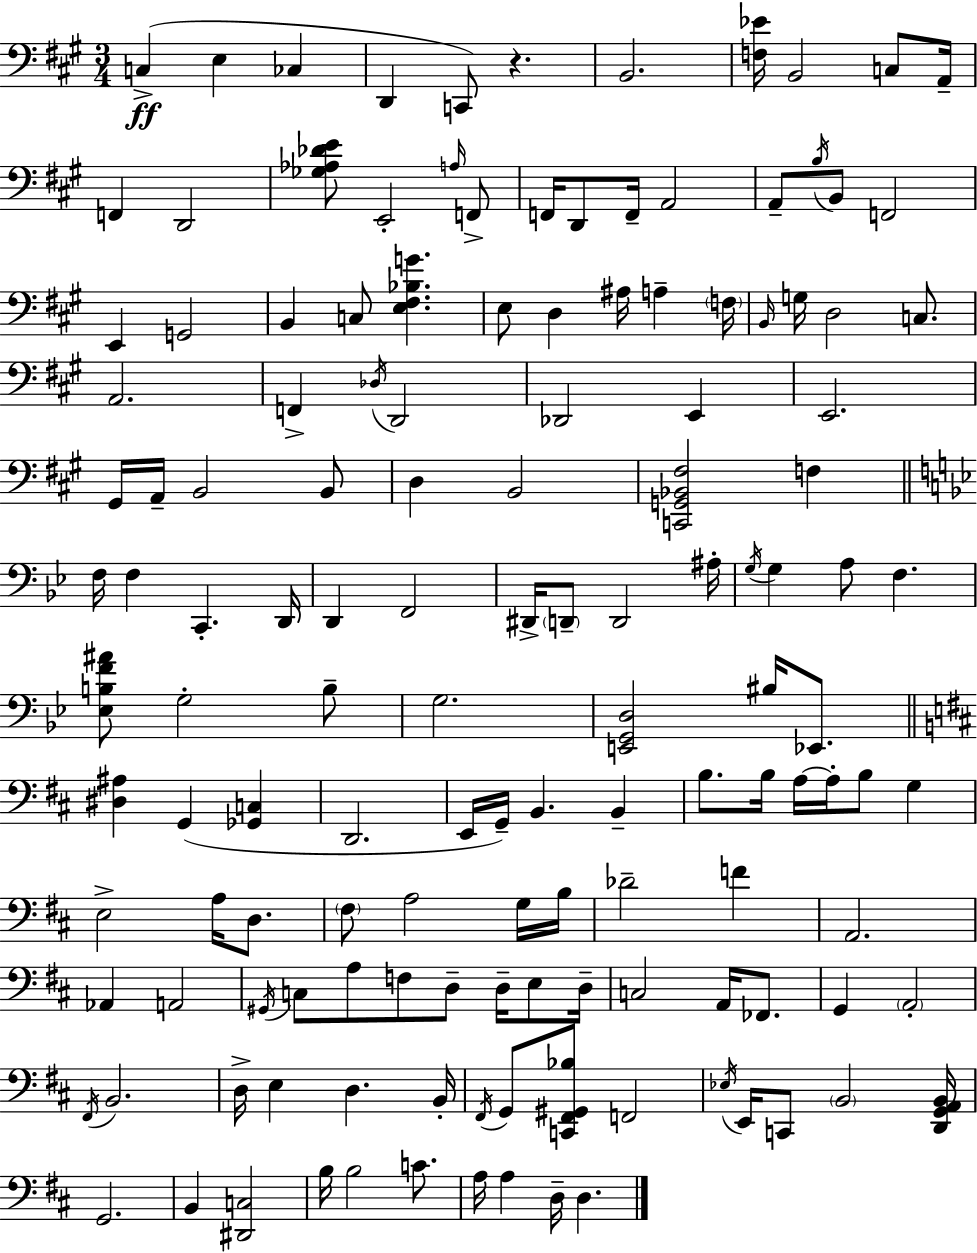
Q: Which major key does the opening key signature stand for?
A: A major